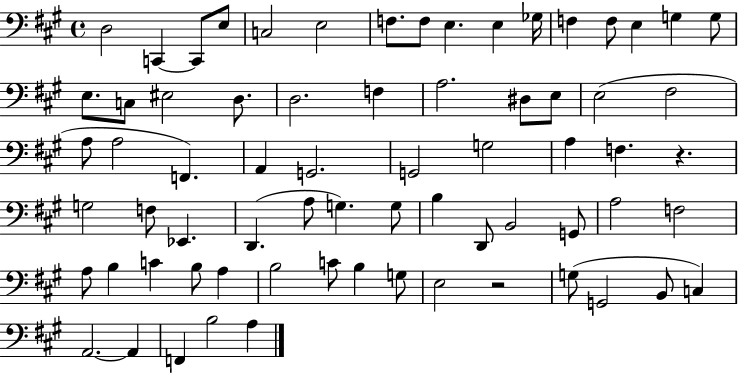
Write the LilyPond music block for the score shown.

{
  \clef bass
  \time 4/4
  \defaultTimeSignature
  \key a \major
  d2 c,4~ c,8 e8 | c2 e2 | f8. f8 e4. e4 ges16 | f4 f8 e4 g4 g8 | \break e8. c8 eis2 d8. | d2. f4 | a2. dis8 e8 | e2( fis2 | \break a8 a2 f,4.) | a,4 g,2. | g,2 g2 | a4 f4. r4. | \break g2 f8 ees,4. | d,4.( a8 g4.) g8 | b4 d,8 b,2 g,8 | a2 f2 | \break a8 b4 c'4 b8 a4 | b2 c'8 b4 g8 | e2 r2 | g8( g,2 b,8 c4) | \break a,2.~ a,4 | f,4 b2 a4 | \bar "|."
}